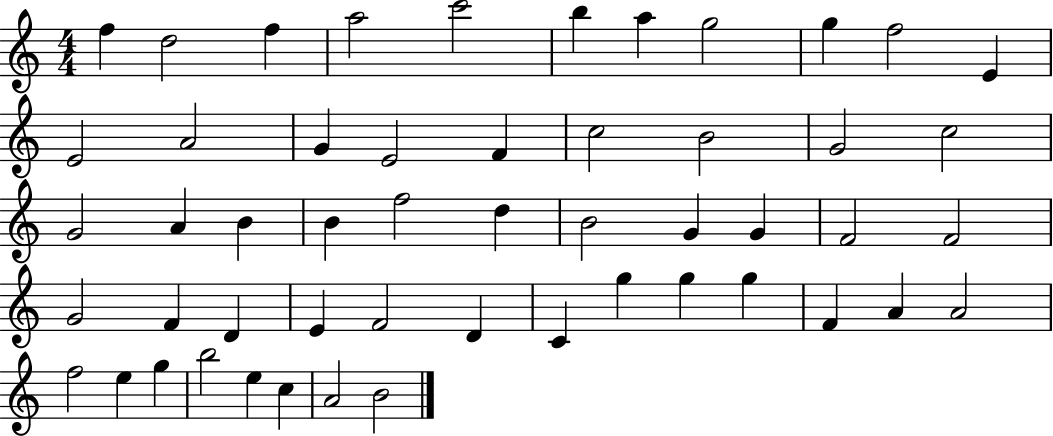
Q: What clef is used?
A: treble